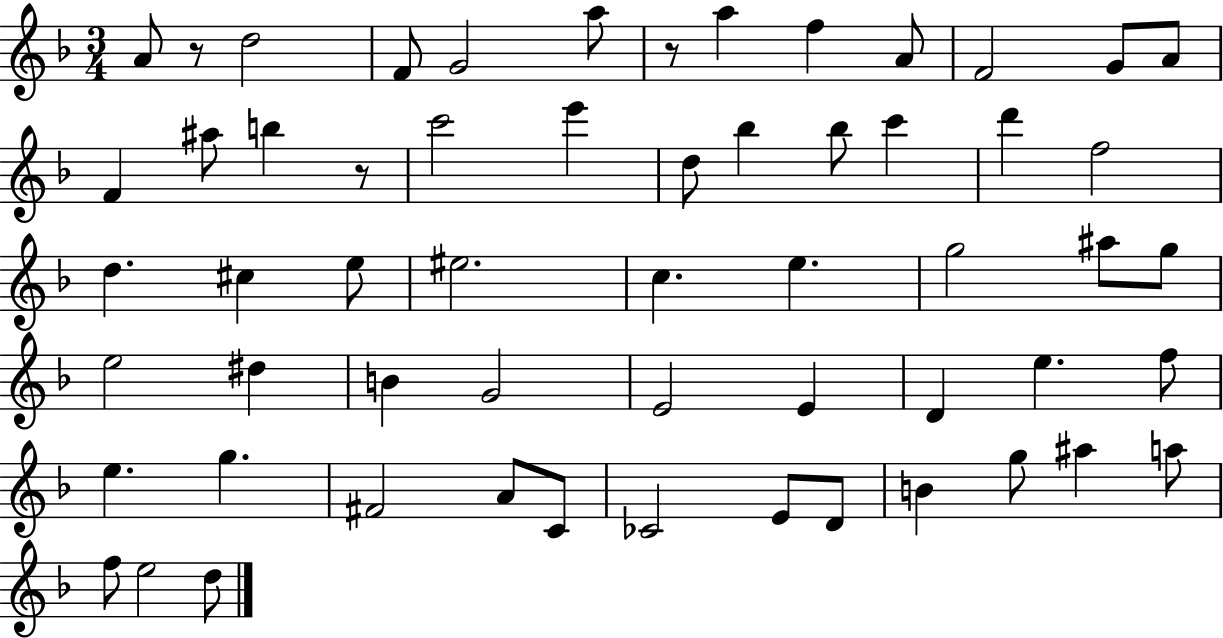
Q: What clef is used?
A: treble